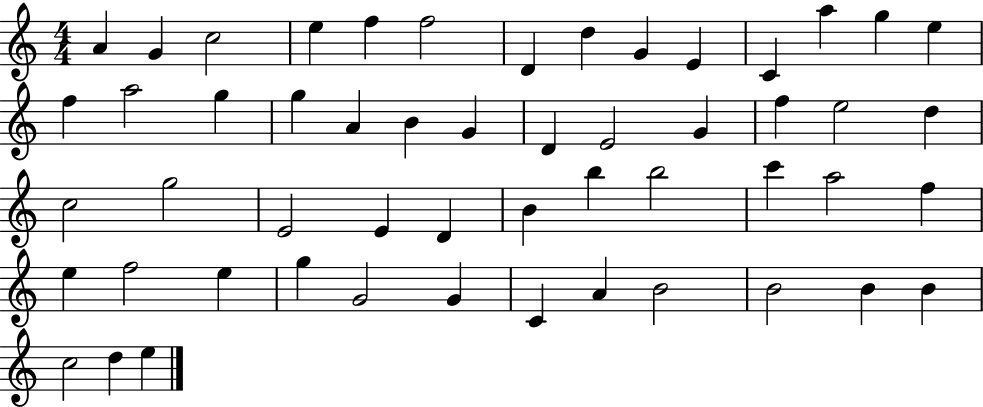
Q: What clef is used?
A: treble